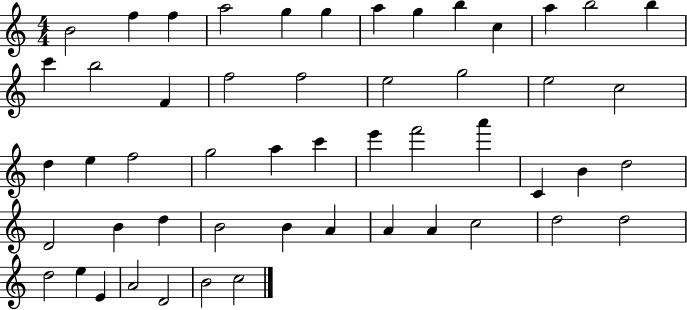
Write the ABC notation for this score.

X:1
T:
M:4/4
L:1/8
K:C
B4 f2 f2 | a4 g2 g2 | a2 g2 b2 c2 | a2 b4 b2 |
c'2 b4 F2 | f4 f4 | e4 g4 | e4 c4 |
d2 e2 f4 | g4 a2 c'2 | e'2 f'4 a'2 | C2 B2 d4 |
D4 B2 d2 | B4 B2 A2 | A2 A2 c4 | d4 d4 |
d4 e2 E2 | A4 D4 | B4 c4 |]